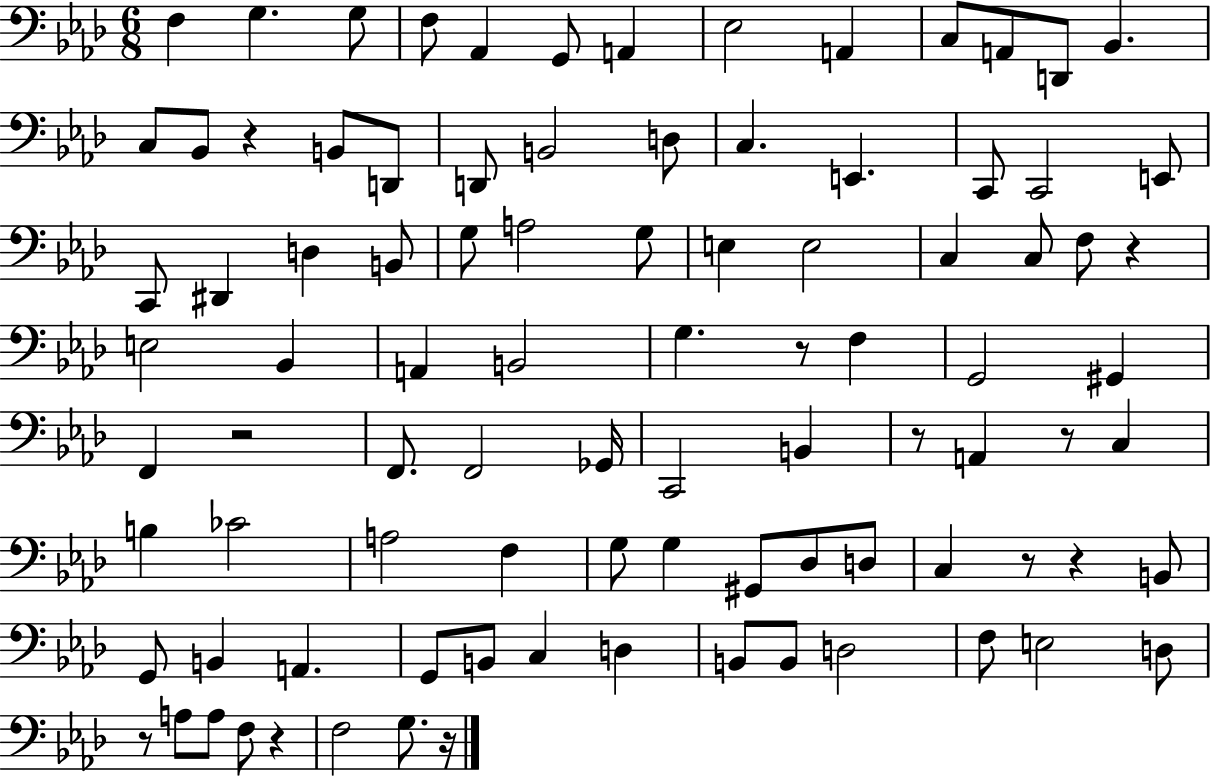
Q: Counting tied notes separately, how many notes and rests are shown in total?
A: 93